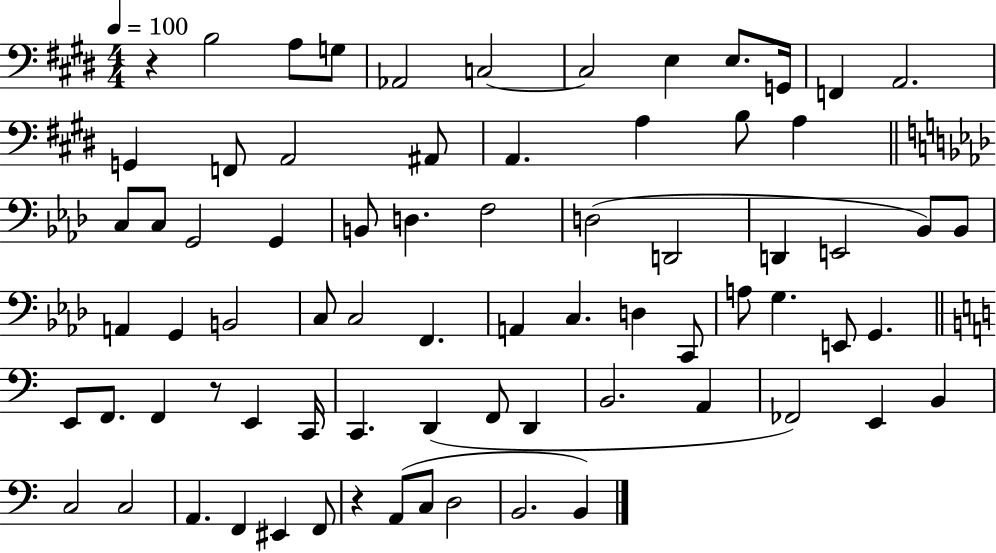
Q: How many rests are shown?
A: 3